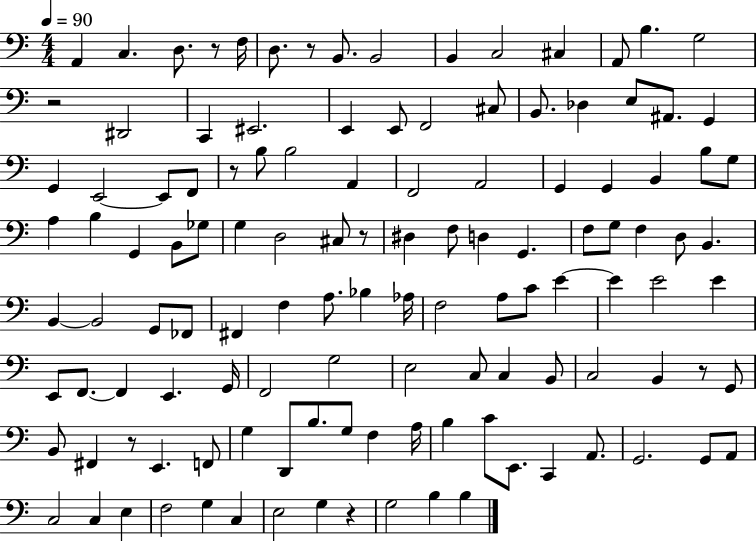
A2/q C3/q. D3/e. R/e F3/s D3/e. R/e B2/e. B2/h B2/q C3/h C#3/q A2/e B3/q. G3/h R/h D#2/h C2/q E#2/h. E2/q E2/e F2/h C#3/e B2/e. Db3/q E3/e A#2/e. G2/q G2/q E2/h E2/e F2/e R/e B3/e B3/h A2/q F2/h A2/h G2/q G2/q B2/q B3/e G3/e A3/q B3/q G2/q B2/e Gb3/e G3/q D3/h C#3/e R/e D#3/q F3/e D3/q G2/q. F3/e G3/e F3/q D3/e B2/q. B2/q B2/h G2/e Fb2/e F#2/q F3/q A3/e. Bb3/q Ab3/s F3/h A3/e C4/e E4/q E4/q E4/h E4/q E2/e F2/e. F2/q E2/q. G2/s F2/h G3/h E3/h C3/e C3/q B2/e C3/h B2/q R/e G2/e B2/e F#2/q R/e E2/q. F2/e G3/q D2/e B3/e. G3/e F3/q A3/s B3/q C4/e E2/e. C2/q A2/e. G2/h. G2/e A2/e C3/h C3/q E3/q F3/h G3/q C3/q E3/h G3/q R/q G3/h B3/q B3/q